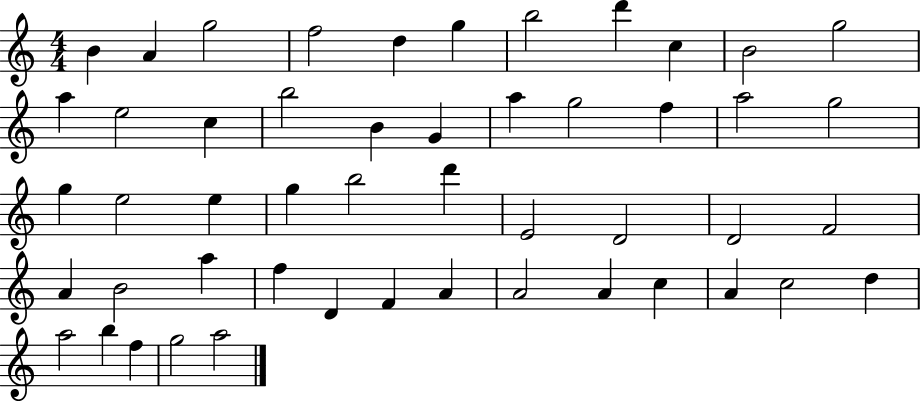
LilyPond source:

{
  \clef treble
  \numericTimeSignature
  \time 4/4
  \key c \major
  b'4 a'4 g''2 | f''2 d''4 g''4 | b''2 d'''4 c''4 | b'2 g''2 | \break a''4 e''2 c''4 | b''2 b'4 g'4 | a''4 g''2 f''4 | a''2 g''2 | \break g''4 e''2 e''4 | g''4 b''2 d'''4 | e'2 d'2 | d'2 f'2 | \break a'4 b'2 a''4 | f''4 d'4 f'4 a'4 | a'2 a'4 c''4 | a'4 c''2 d''4 | \break a''2 b''4 f''4 | g''2 a''2 | \bar "|."
}